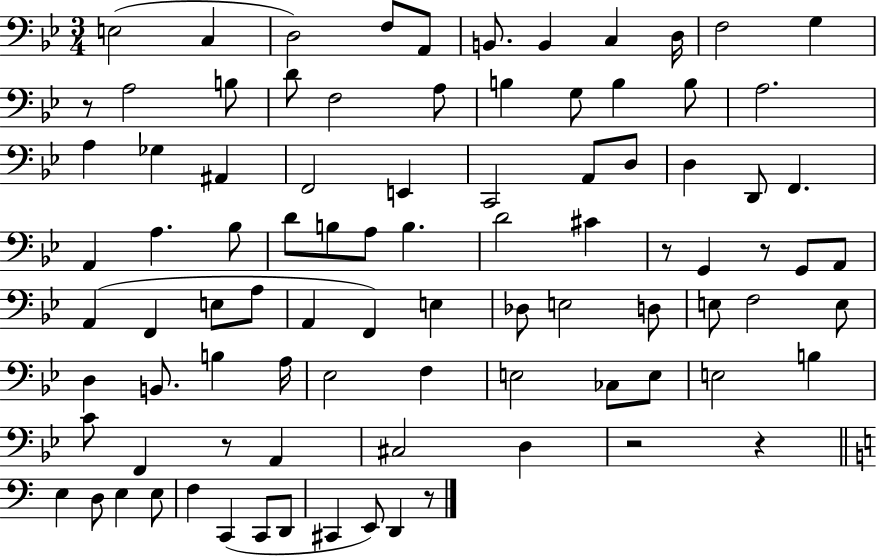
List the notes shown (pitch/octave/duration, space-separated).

E3/h C3/q D3/h F3/e A2/e B2/e. B2/q C3/q D3/s F3/h G3/q R/e A3/h B3/e D4/e F3/h A3/e B3/q G3/e B3/q B3/e A3/h. A3/q Gb3/q A#2/q F2/h E2/q C2/h A2/e D3/e D3/q D2/e F2/q. A2/q A3/q. Bb3/e D4/e B3/e A3/e B3/q. D4/h C#4/q R/e G2/q R/e G2/e A2/e A2/q F2/q E3/e A3/e A2/q F2/q E3/q Db3/e E3/h D3/e E3/e F3/h E3/e D3/q B2/e. B3/q A3/s Eb3/h F3/q E3/h Cb3/e E3/e E3/h B3/q C4/e F2/q R/e A2/q C#3/h D3/q R/h R/q E3/q D3/e E3/q E3/e F3/q C2/q C2/e D2/e C#2/q E2/e D2/q R/e